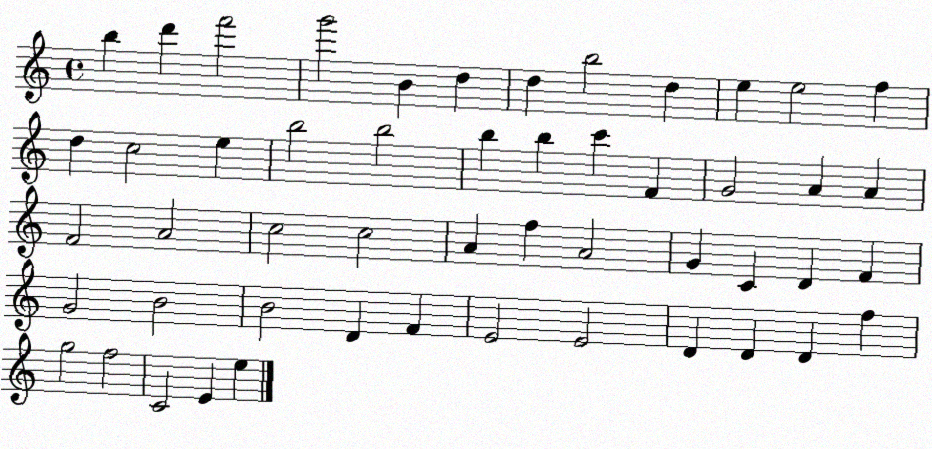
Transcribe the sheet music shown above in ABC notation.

X:1
T:
M:C
L:1/8
K:C
b2 d'2 f'4 | g'4 B2 d2 | d2 b4 d2 | e2 e4 f2 |
d2 c4 e2 | b4 b4 | b2 b2 c'2 F2 | G4 A2 A2 |
F4 A4 | c4 c4 | A2 f2 A4 | G2 C2 D2 F2 |
G4 B4 | B4 D2 F2 | E4 E4 | D2 D2 D2 f2 |
g4 f4 | C4 E2 e2 |]